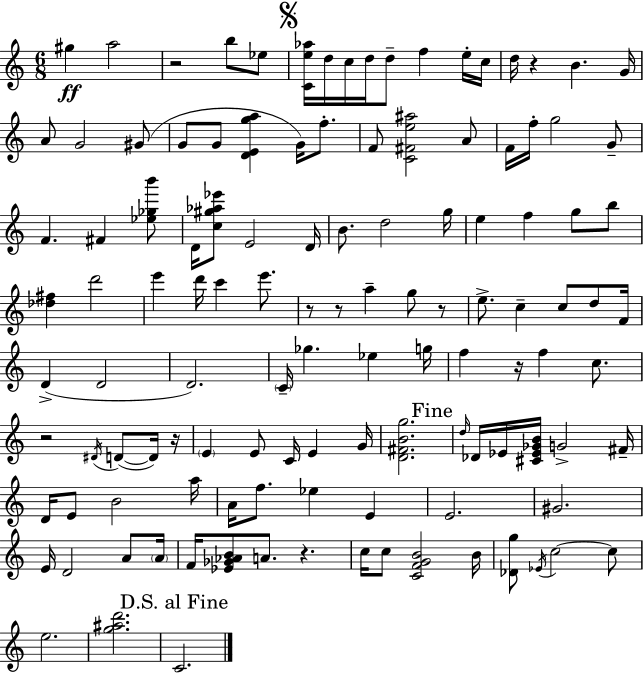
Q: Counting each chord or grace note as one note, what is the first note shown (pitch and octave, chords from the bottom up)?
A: G#5